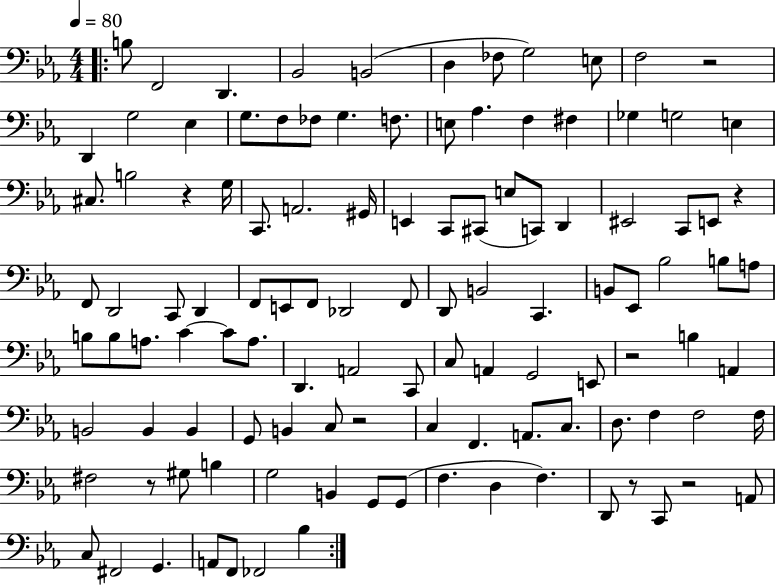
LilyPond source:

{
  \clef bass
  \numericTimeSignature
  \time 4/4
  \key ees \major
  \tempo 4 = 80
  \repeat volta 2 { \bar ".|:" b8 f,2 d,4. | bes,2 b,2( | d4 fes8 g2) e8 | f2 r2 | \break d,4 g2 ees4 | g8. f8 fes8 g4. f8. | e8 aes4. f4 fis4 | ges4 g2 e4 | \break cis8. b2 r4 g16 | c,8. a,2. gis,16 | e,4 c,8 cis,8( e8 c,8) d,4 | eis,2 c,8 e,8 r4 | \break f,8 d,2 c,8 d,4 | f,8 e,8 f,8 des,2 f,8 | d,8 b,2 c,4. | b,8 ees,8 bes2 b8 a8 | \break b8 b8 a8. c'4~ c'8 a8. | d,4. a,2 c,8 | c8 a,4 g,2 e,8 | r2 b4 a,4 | \break b,2 b,4 b,4 | g,8 b,4 c8 r2 | c4 f,4. a,8. c8. | d8. f4 f2 f16 | \break fis2 r8 gis8 b4 | g2 b,4 g,8 g,8( | f4. d4 f4.) | d,8 r8 c,8 r2 a,8 | \break c8 fis,2 g,4. | a,8 f,8 fes,2 bes4 | }
}